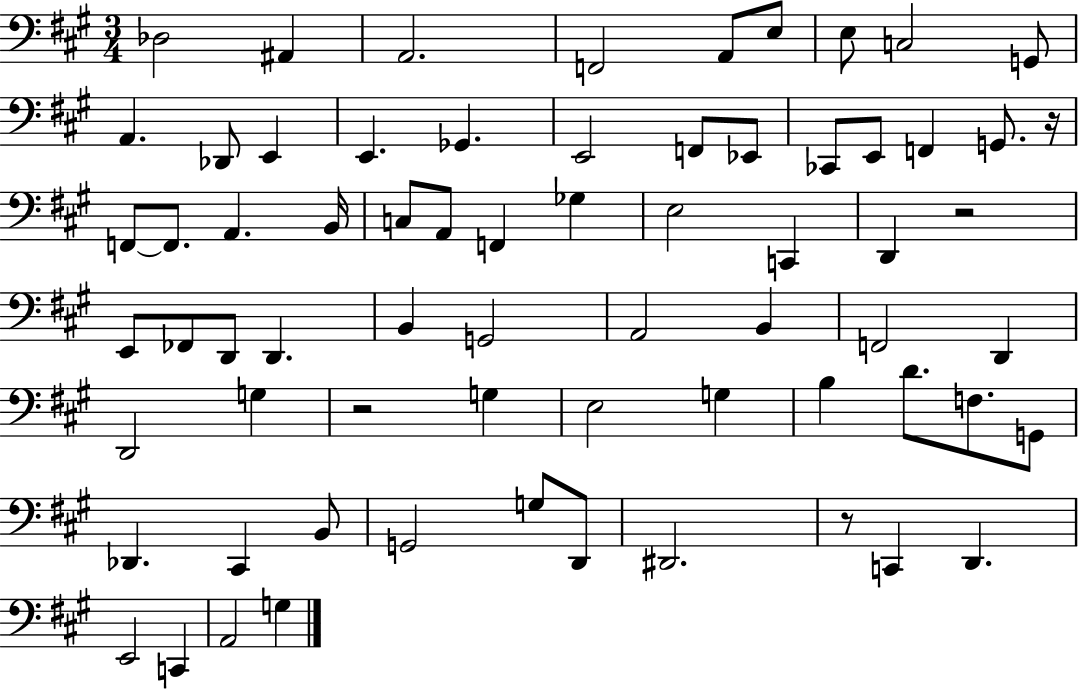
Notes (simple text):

Db3/h A#2/q A2/h. F2/h A2/e E3/e E3/e C3/h G2/e A2/q. Db2/e E2/q E2/q. Gb2/q. E2/h F2/e Eb2/e Cb2/e E2/e F2/q G2/e. R/s F2/e F2/e. A2/q. B2/s C3/e A2/e F2/q Gb3/q E3/h C2/q D2/q R/h E2/e Fb2/e D2/e D2/q. B2/q G2/h A2/h B2/q F2/h D2/q D2/h G3/q R/h G3/q E3/h G3/q B3/q D4/e. F3/e. G2/e Db2/q. C#2/q B2/e G2/h G3/e D2/e D#2/h. R/e C2/q D2/q. E2/h C2/q A2/h G3/q